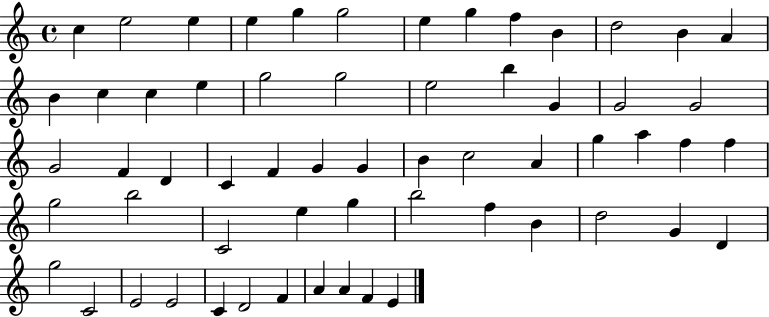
C5/q E5/h E5/q E5/q G5/q G5/h E5/q G5/q F5/q B4/q D5/h B4/q A4/q B4/q C5/q C5/q E5/q G5/h G5/h E5/h B5/q G4/q G4/h G4/h G4/h F4/q D4/q C4/q F4/q G4/q G4/q B4/q C5/h A4/q G5/q A5/q F5/q F5/q G5/h B5/h C4/h E5/q G5/q B5/h F5/q B4/q D5/h G4/q D4/q G5/h C4/h E4/h E4/h C4/q D4/h F4/q A4/q A4/q F4/q E4/q